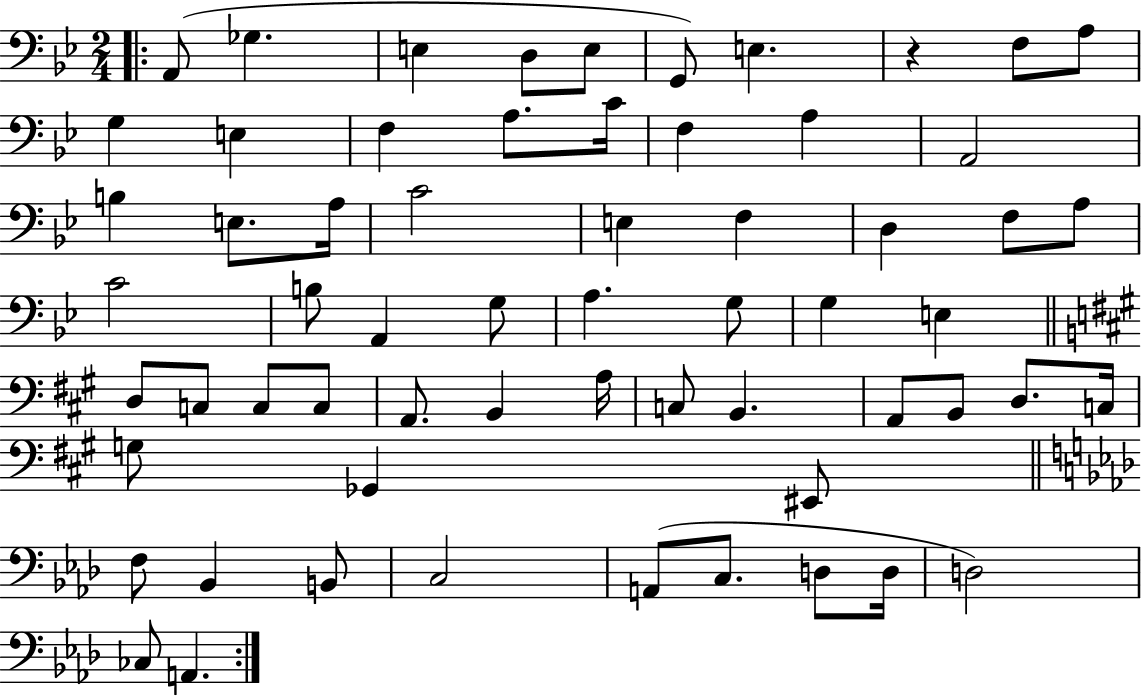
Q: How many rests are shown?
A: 1